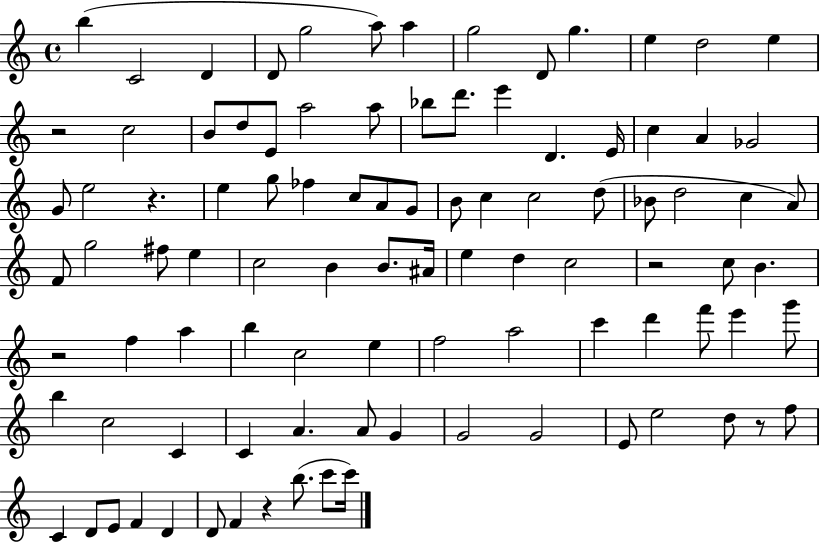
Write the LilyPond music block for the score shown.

{
  \clef treble
  \time 4/4
  \defaultTimeSignature
  \key c \major
  b''4( c'2 d'4 | d'8 g''2 a''8) a''4 | g''2 d'8 g''4. | e''4 d''2 e''4 | \break r2 c''2 | b'8 d''8 e'8 a''2 a''8 | bes''8 d'''8. e'''4 d'4. e'16 | c''4 a'4 ges'2 | \break g'8 e''2 r4. | e''4 g''8 fes''4 c''8 a'8 g'8 | b'8 c''4 c''2 d''8( | bes'8 d''2 c''4 a'8) | \break f'8 g''2 fis''8 e''4 | c''2 b'4 b'8. ais'16 | e''4 d''4 c''2 | r2 c''8 b'4. | \break r2 f''4 a''4 | b''4 c''2 e''4 | f''2 a''2 | c'''4 d'''4 f'''8 e'''4 g'''8 | \break b''4 c''2 c'4 | c'4 a'4. a'8 g'4 | g'2 g'2 | e'8 e''2 d''8 r8 f''8 | \break c'4 d'8 e'8 f'4 d'4 | d'8 f'4 r4 b''8.( c'''8 c'''16) | \bar "|."
}